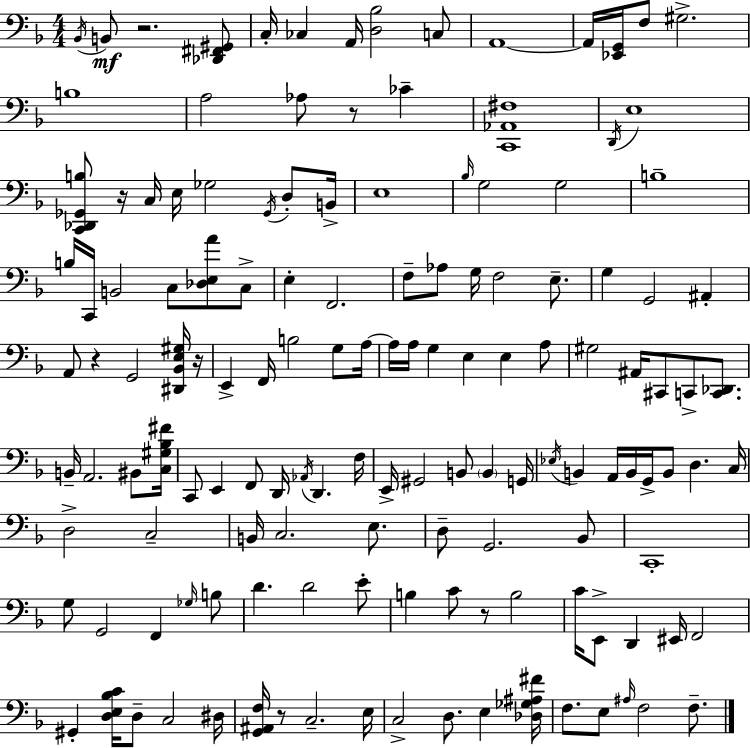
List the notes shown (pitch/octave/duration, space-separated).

{Bb2/s} B2/e R/h. [Db2,F#2,G#2]/e C3/s Cb3/q A2/s [D3,Bb3]/h C3/e A2/w A2/s [Eb2,G2]/s F3/e G#3/h. B3/w A3/h Ab3/e R/e Cb4/q [C2,Ab2,F#3]/w {D2/s} E3/w [C2,Db2,Gb2,B3]/e R/s C3/s E3/s Gb3/h {Gb2/s} D3/e B2/s E3/w {Bb3/s} G3/h G3/h B3/w B3/s C2/s B2/h C3/e [Db3,E3,A4]/e C3/e E3/q F2/h. F3/e Ab3/e G3/s F3/h E3/e. G3/q G2/h A#2/q A2/e R/q G2/h [D#2,Bb2,E3,G#3]/s R/s E2/q F2/s B3/h G3/e A3/s A3/s A3/s G3/q E3/q E3/q A3/e G#3/h A#2/s C#2/e C2/e [C2,Db2]/e. B2/s A2/h. B#2/e [C3,G#3,Bb3,F#4]/s C2/e E2/q F2/e D2/s {Ab2/s} D2/q. F3/s E2/s G#2/h B2/e B2/q G2/s {Eb3/s} B2/q A2/s B2/s G2/s B2/e D3/q. C3/s D3/h C3/h B2/s C3/h. E3/e. D3/e G2/h. Bb2/e C2/w G3/e G2/h F2/q {Gb3/s} B3/e D4/q. D4/h E4/e B3/q C4/e R/e B3/h C4/s E2/e D2/q E#2/s F2/h G#2/q [D3,E3,Bb3,C4]/s D3/e C3/h D#3/s [G2,A#2,F3]/s R/e C3/h. E3/s C3/h D3/e. E3/q [Db3,Gb3,A#3,F#4]/s F3/e. E3/e {A#3/s} F3/h F3/e.